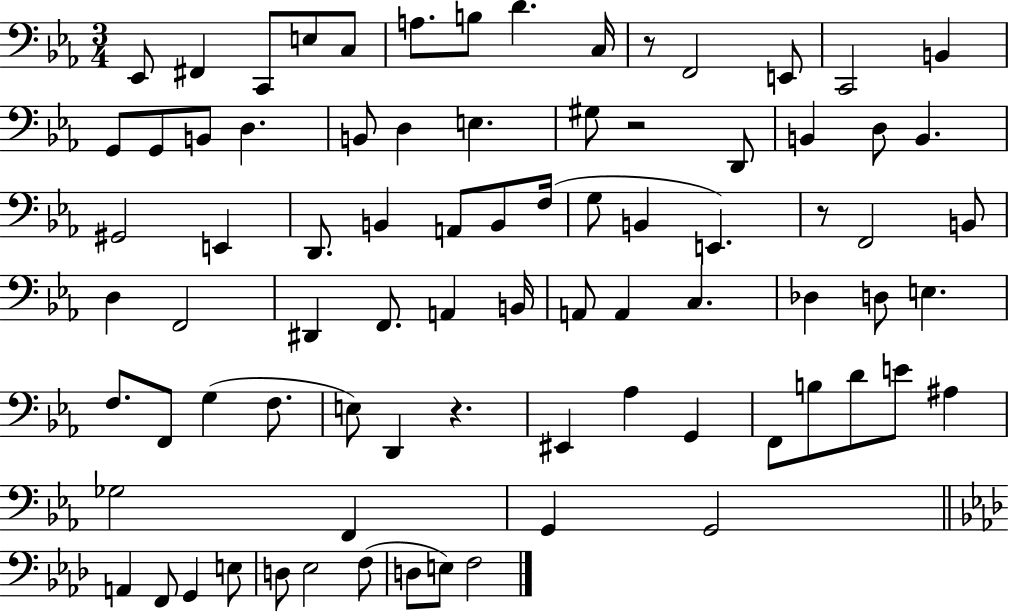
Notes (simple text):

Eb2/e F#2/q C2/e E3/e C3/e A3/e. B3/e D4/q. C3/s R/e F2/h E2/e C2/h B2/q G2/e G2/e B2/e D3/q. B2/e D3/q E3/q. G#3/e R/h D2/e B2/q D3/e B2/q. G#2/h E2/q D2/e. B2/q A2/e B2/e F3/s G3/e B2/q E2/q. R/e F2/h B2/e D3/q F2/h D#2/q F2/e. A2/q B2/s A2/e A2/q C3/q. Db3/q D3/e E3/q. F3/e. F2/e G3/q F3/e. E3/e D2/q R/q. E#2/q Ab3/q G2/q F2/e B3/e D4/e E4/e A#3/q Gb3/h F2/q G2/q G2/h A2/q F2/e G2/q E3/e D3/e Eb3/h F3/e D3/e E3/e F3/h